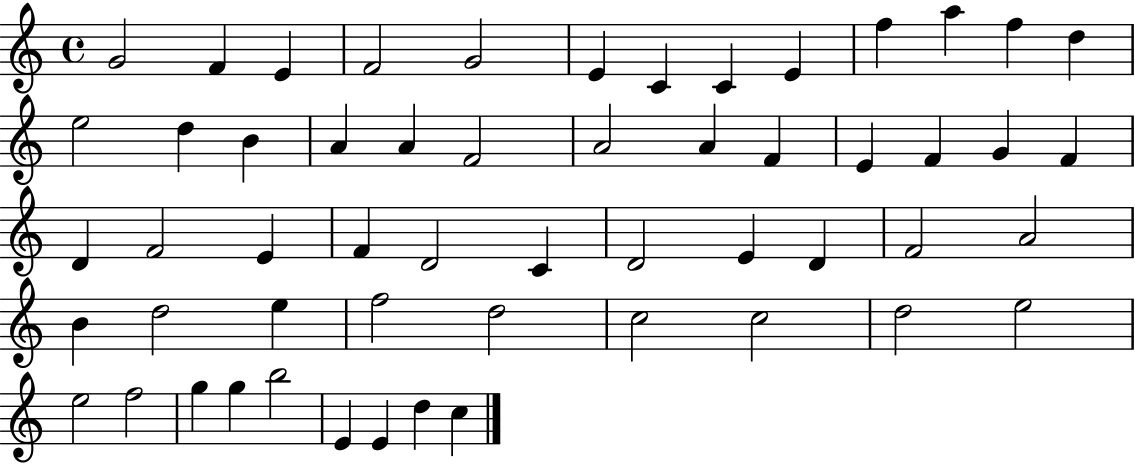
G4/h F4/q E4/q F4/h G4/h E4/q C4/q C4/q E4/q F5/q A5/q F5/q D5/q E5/h D5/q B4/q A4/q A4/q F4/h A4/h A4/q F4/q E4/q F4/q G4/q F4/q D4/q F4/h E4/q F4/q D4/h C4/q D4/h E4/q D4/q F4/h A4/h B4/q D5/h E5/q F5/h D5/h C5/h C5/h D5/h E5/h E5/h F5/h G5/q G5/q B5/h E4/q E4/q D5/q C5/q